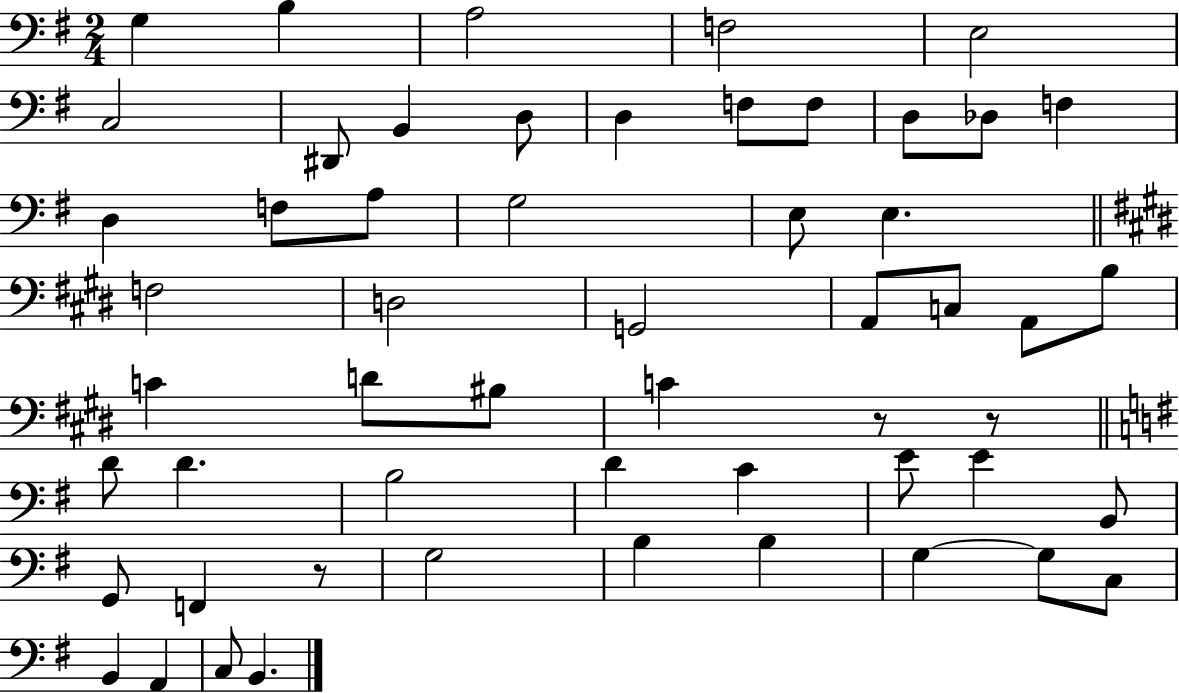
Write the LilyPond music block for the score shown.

{
  \clef bass
  \numericTimeSignature
  \time 2/4
  \key g \major
  g4 b4 | a2 | f2 | e2 | \break c2 | dis,8 b,4 d8 | d4 f8 f8 | d8 des8 f4 | \break d4 f8 a8 | g2 | e8 e4. | \bar "||" \break \key e \major f2 | d2 | g,2 | a,8 c8 a,8 b8 | \break c'4 d'8 bis8 | c'4 r8 r8 | \bar "||" \break \key g \major d'8 d'4. | b2 | d'4 c'4 | e'8 e'4 b,8 | \break g,8 f,4 r8 | g2 | b4 b4 | g4~ g8 c8 | \break b,4 a,4 | c8 b,4. | \bar "|."
}